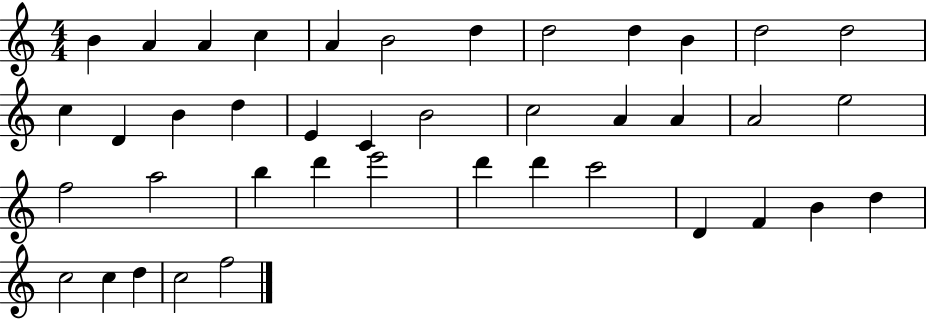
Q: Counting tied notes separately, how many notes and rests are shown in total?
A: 41